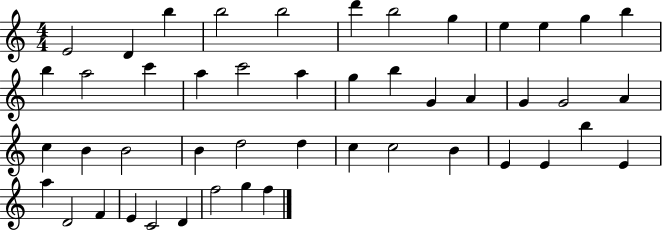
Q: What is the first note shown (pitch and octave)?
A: E4